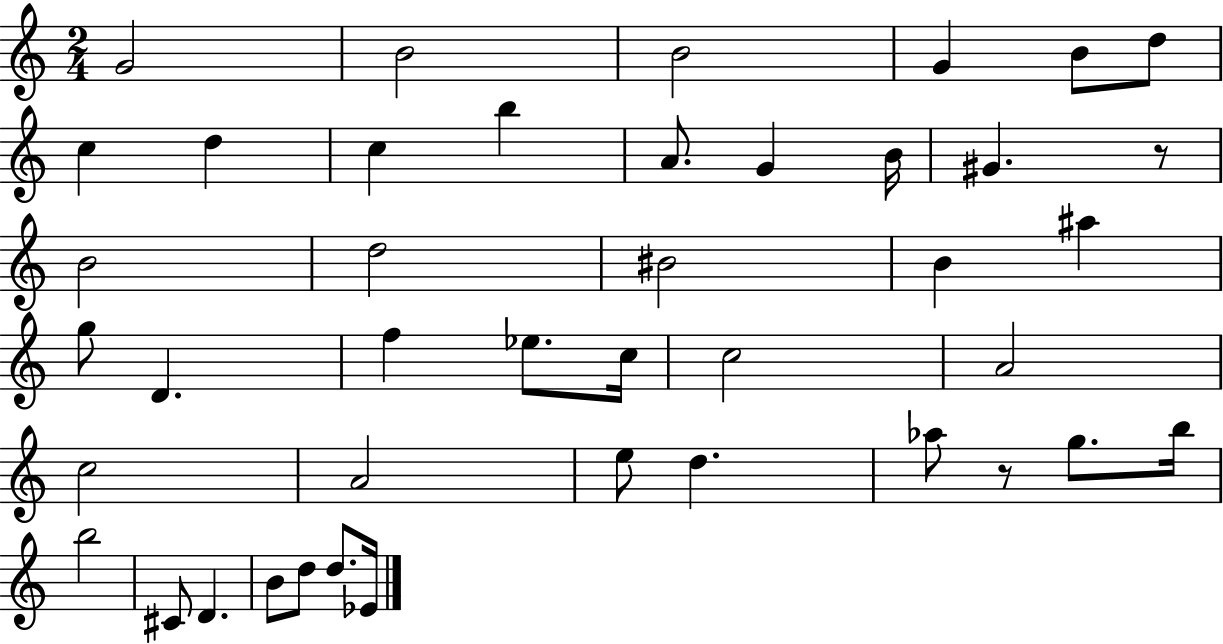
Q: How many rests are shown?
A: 2